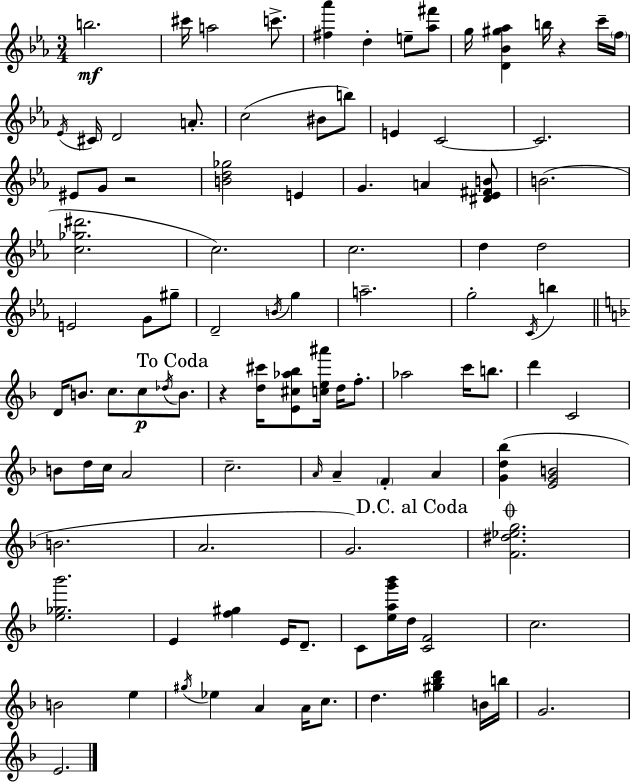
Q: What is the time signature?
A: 3/4